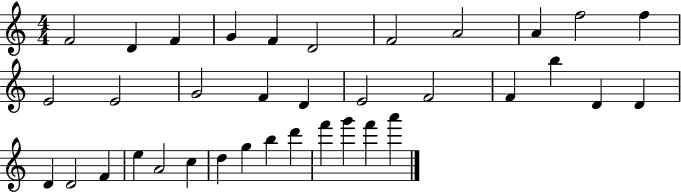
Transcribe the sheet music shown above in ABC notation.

X:1
T:
M:4/4
L:1/8
K:C
F4 D2 F2 | G2 F2 D4 | F4 A4 | A2 f4 f2 |
E4 E4 | G4 F2 D2 | E4 F4 | F2 b2 D2 D2 |
D2 D4 F2 | e2 A4 c2 | d2 g2 b2 d'2 | f'2 g'2 f'2 a'2 |]